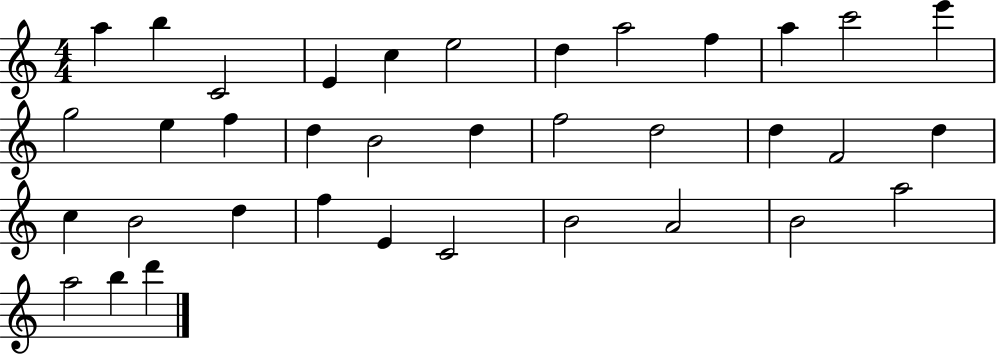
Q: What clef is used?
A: treble